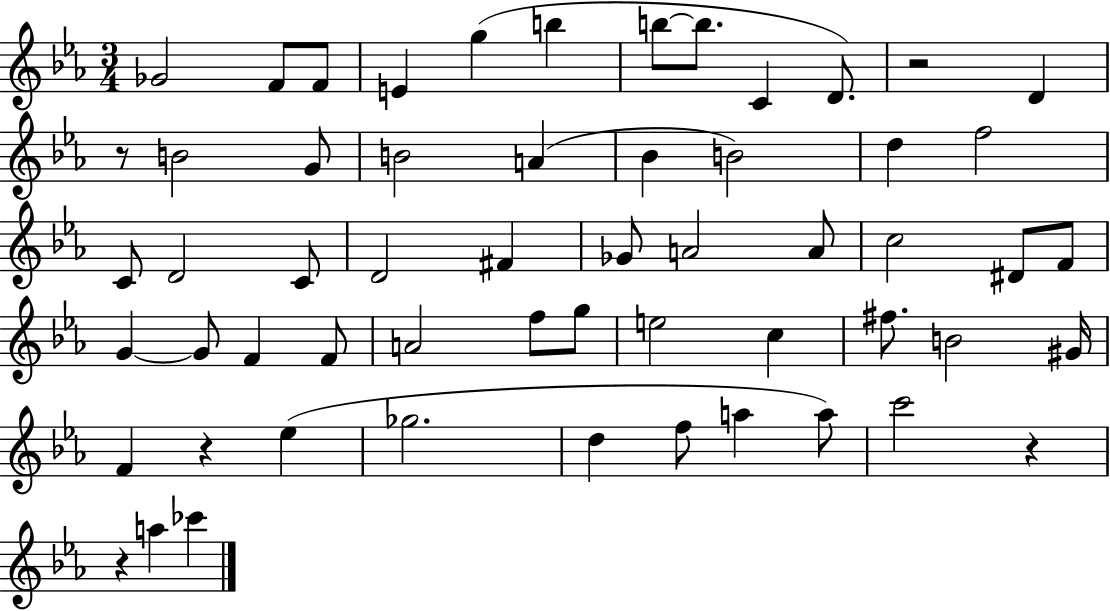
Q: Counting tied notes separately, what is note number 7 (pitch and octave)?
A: B5